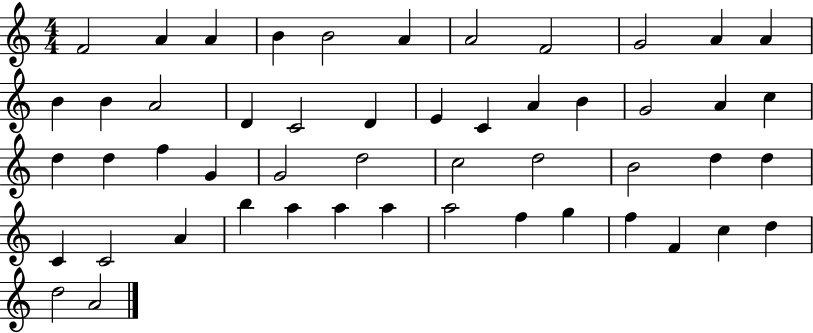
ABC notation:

X:1
T:
M:4/4
L:1/8
K:C
F4 A2 A2 | B2 B4 A2 | A4 F4 | G4 A2 A2 |
B2 B2 A4 | D2 C4 D2 | E2 C2 A2 B2 | G4 A2 c2 |
d2 d2 f2 G2 | G4 d4 | c4 d4 | B4 d2 d2 |
C2 C4 A2 | b2 a2 a2 a2 | a4 f2 g2 | f2 F2 c2 d2 |
d4 A4 |]